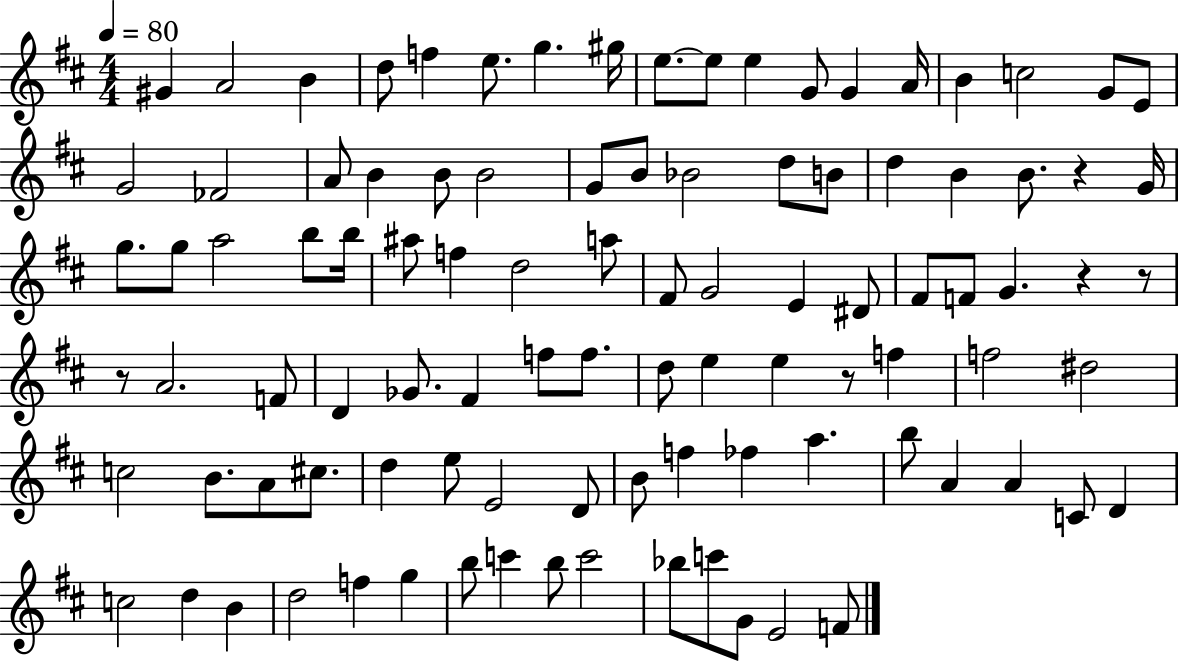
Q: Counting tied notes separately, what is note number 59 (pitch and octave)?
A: E5